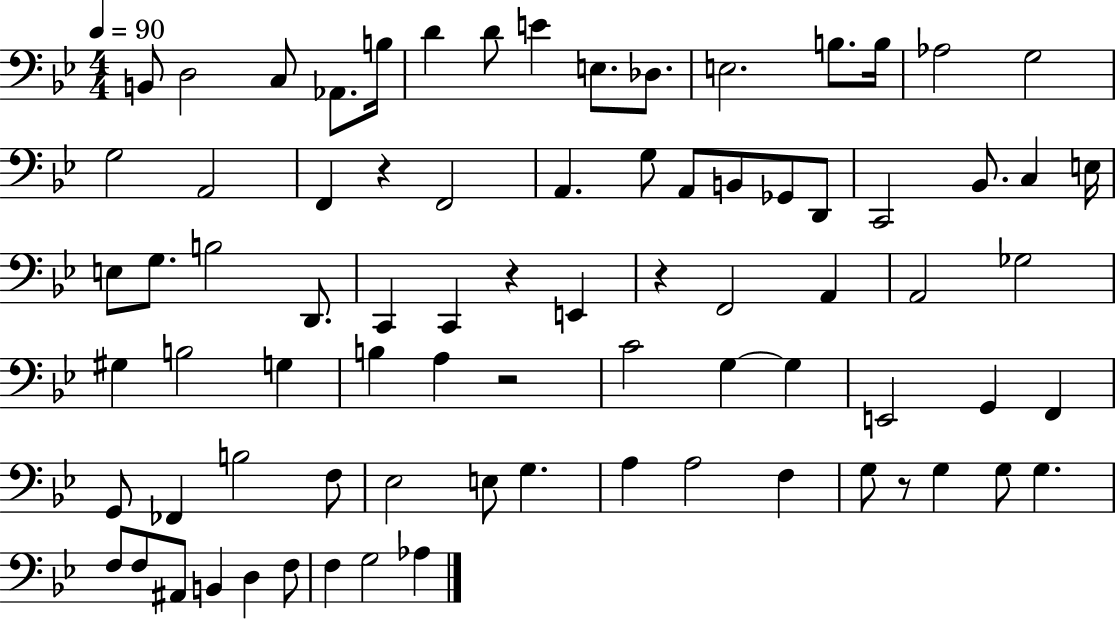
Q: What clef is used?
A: bass